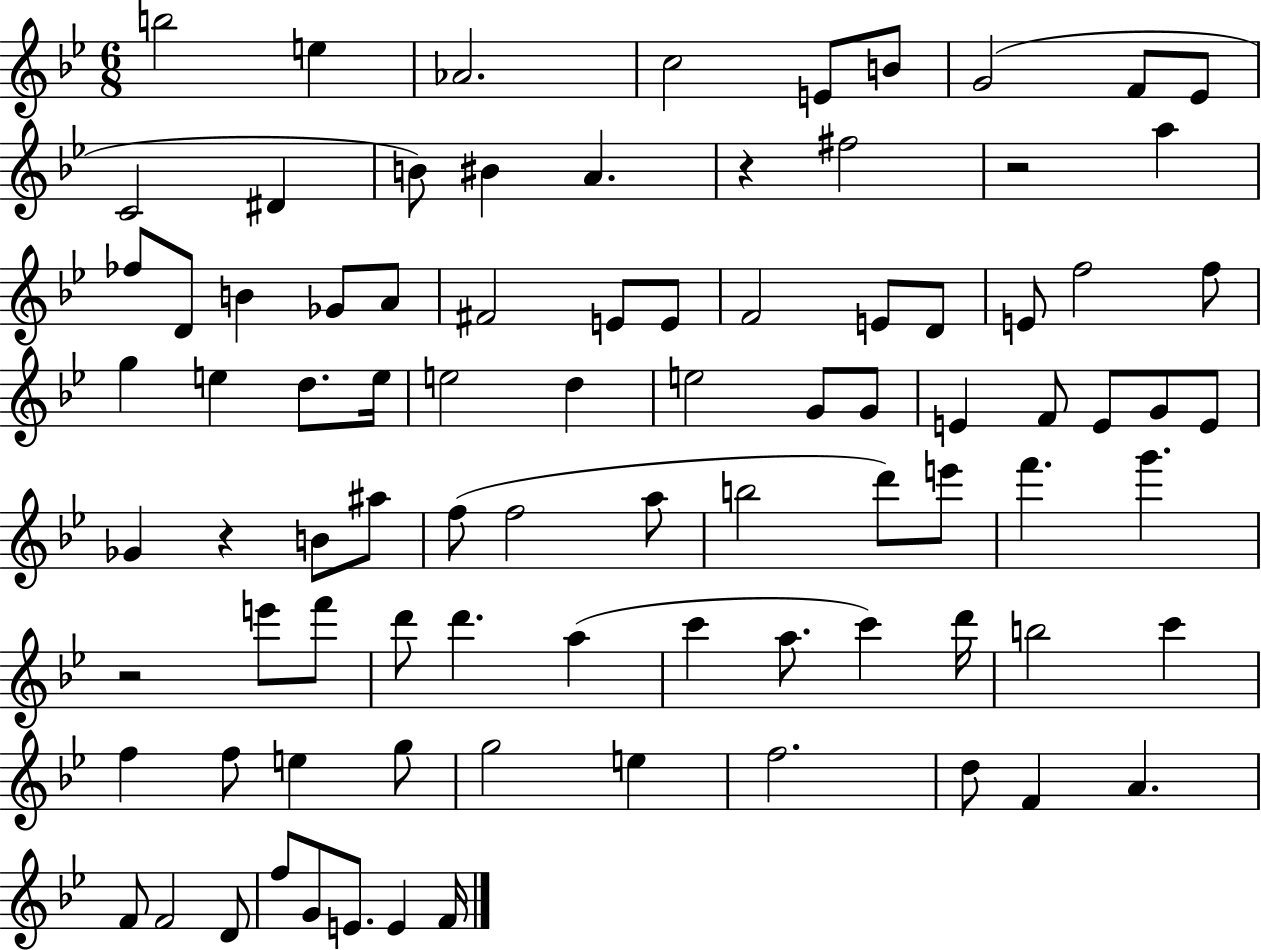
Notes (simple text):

B5/h E5/q Ab4/h. C5/h E4/e B4/e G4/h F4/e Eb4/e C4/h D#4/q B4/e B#4/q A4/q. R/q F#5/h R/h A5/q Fb5/e D4/e B4/q Gb4/e A4/e F#4/h E4/e E4/e F4/h E4/e D4/e E4/e F5/h F5/e G5/q E5/q D5/e. E5/s E5/h D5/q E5/h G4/e G4/e E4/q F4/e E4/e G4/e E4/e Gb4/q R/q B4/e A#5/e F5/e F5/h A5/e B5/h D6/e E6/e F6/q. G6/q. R/h E6/e F6/e D6/e D6/q. A5/q C6/q A5/e. C6/q D6/s B5/h C6/q F5/q F5/e E5/q G5/e G5/h E5/q F5/h. D5/e F4/q A4/q. F4/e F4/h D4/e F5/e G4/e E4/e. E4/q F4/s